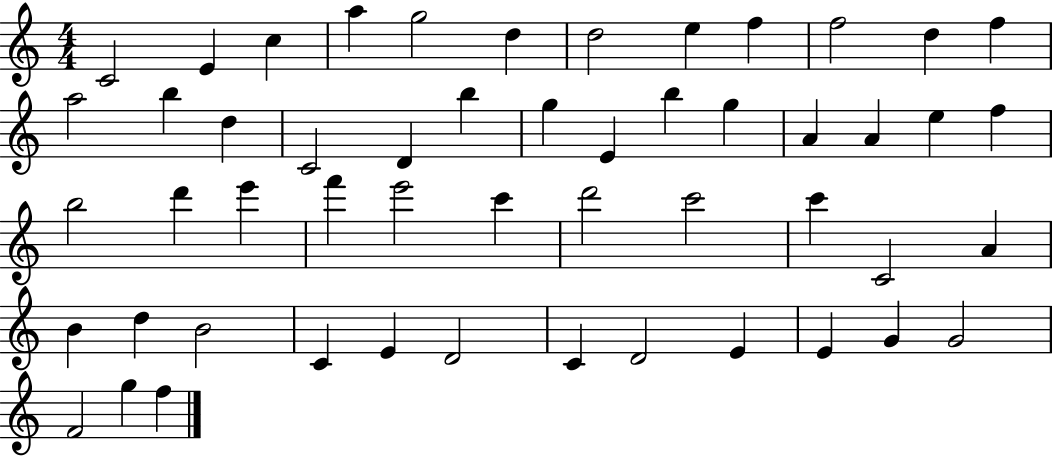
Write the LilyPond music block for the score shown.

{
  \clef treble
  \numericTimeSignature
  \time 4/4
  \key c \major
  c'2 e'4 c''4 | a''4 g''2 d''4 | d''2 e''4 f''4 | f''2 d''4 f''4 | \break a''2 b''4 d''4 | c'2 d'4 b''4 | g''4 e'4 b''4 g''4 | a'4 a'4 e''4 f''4 | \break b''2 d'''4 e'''4 | f'''4 e'''2 c'''4 | d'''2 c'''2 | c'''4 c'2 a'4 | \break b'4 d''4 b'2 | c'4 e'4 d'2 | c'4 d'2 e'4 | e'4 g'4 g'2 | \break f'2 g''4 f''4 | \bar "|."
}